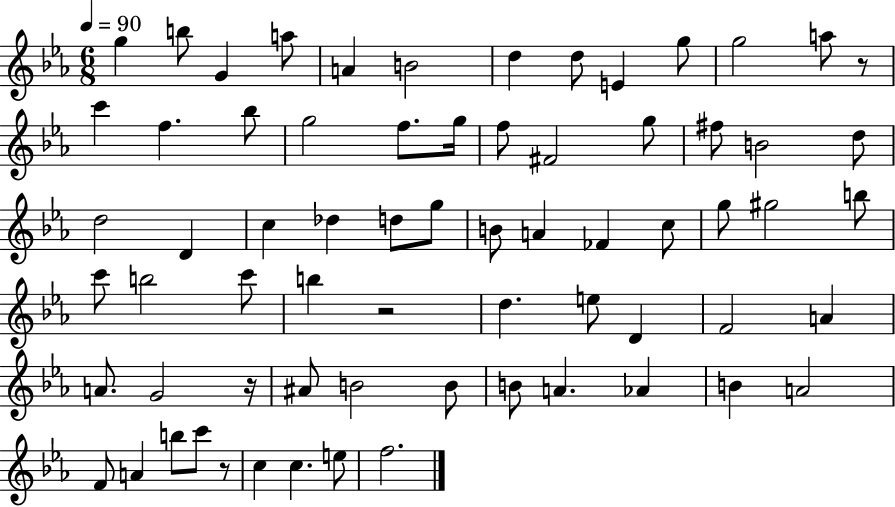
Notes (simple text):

G5/q B5/e G4/q A5/e A4/q B4/h D5/q D5/e E4/q G5/e G5/h A5/e R/e C6/q F5/q. Bb5/e G5/h F5/e. G5/s F5/e F#4/h G5/e F#5/e B4/h D5/e D5/h D4/q C5/q Db5/q D5/e G5/e B4/e A4/q Fb4/q C5/e G5/e G#5/h B5/e C6/e B5/h C6/e B5/q R/h D5/q. E5/e D4/q F4/h A4/q A4/e. G4/h R/s A#4/e B4/h B4/e B4/e A4/q. Ab4/q B4/q A4/h F4/e A4/q B5/e C6/e R/e C5/q C5/q. E5/e F5/h.